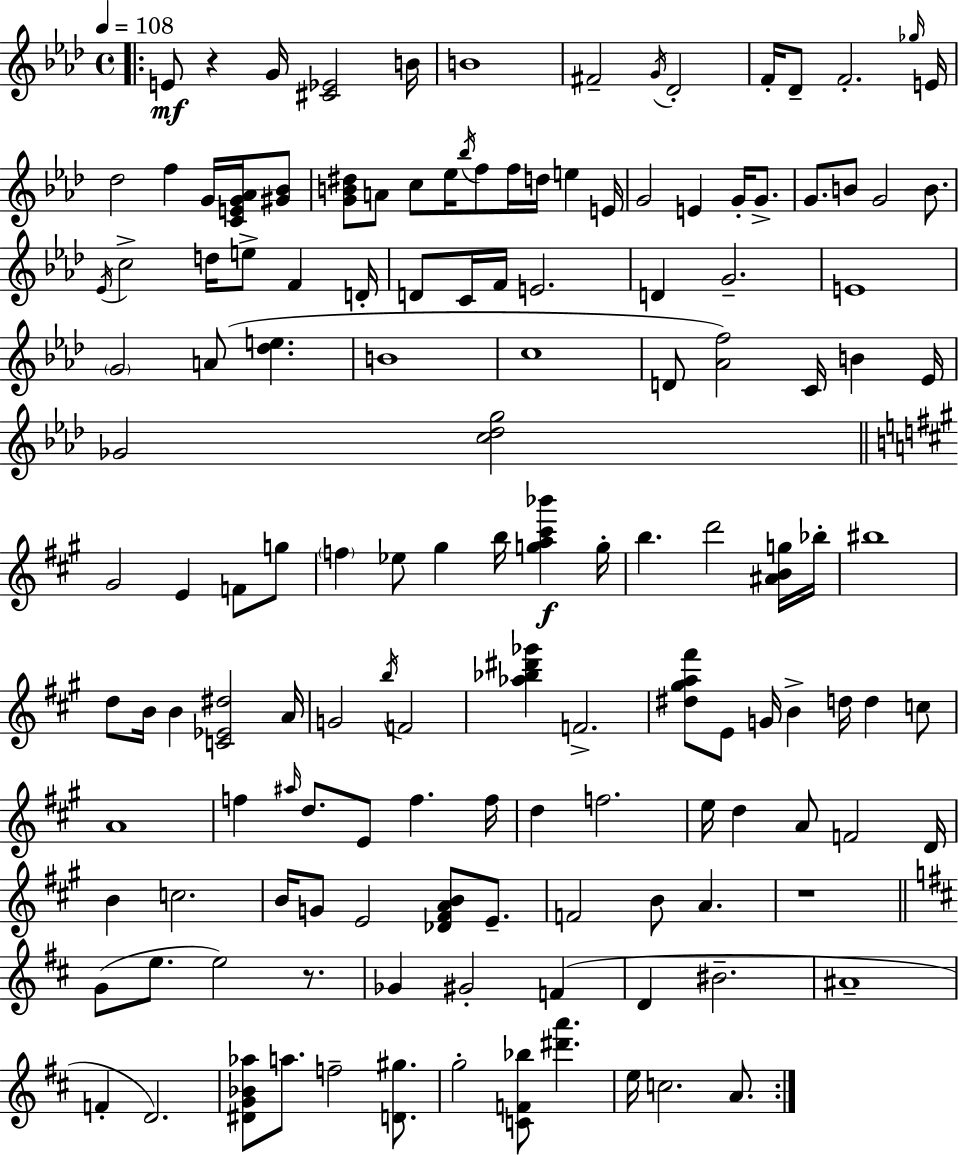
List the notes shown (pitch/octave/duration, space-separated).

E4/e R/q G4/s [C#4,Eb4]/h B4/s B4/w F#4/h {G4/s} Db4/h F4/s Db4/e F4/h. {Gb5/s} E4/s Db5/h F5/q G4/s [C4,E4,G4,Ab4]/s [G#4,Bb4]/e [G4,B4,D#5]/e A4/e C5/e Eb5/s {Bb5/s} F5/e F5/s D5/s E5/q E4/s G4/h E4/q G4/s G4/e. G4/e. B4/e G4/h B4/e. {Eb4/s} C5/h D5/s E5/e F4/q D4/s D4/e C4/s F4/s E4/h. D4/q G4/h. E4/w G4/h A4/e [Db5,E5]/q. B4/w C5/w D4/e [Ab4,F5]/h C4/s B4/q Eb4/s Gb4/h [C5,Db5,G5]/h G#4/h E4/q F4/e G5/e F5/q Eb5/e G#5/q B5/s [G5,A5,C#6,Bb6]/q G5/s B5/q. D6/h [A#4,B4,G5]/s Bb5/s B#5/w D5/e B4/s B4/q [C4,Eb4,D#5]/h A4/s G4/h {B5/s} F4/h [Ab5,Bb5,D#6,Gb6]/q F4/h. [D#5,G#5,A5,F#6]/e E4/e G4/s B4/q D5/s D5/q C5/e A4/w F5/q {A#5/s} D5/e. E4/e F5/q. F5/s D5/q F5/h. E5/s D5/q A4/e F4/h D4/s B4/q C5/h. B4/s G4/e E4/h [Db4,F#4,A4,B4]/e E4/e. F4/h B4/e A4/q. R/w G4/e E5/e. E5/h R/e. Gb4/q G#4/h F4/q D4/q B#4/h. A#4/w F4/q D4/h. [D#4,G4,Bb4,Ab5]/e A5/e. F5/h [D4,G#5]/e. G5/h [C4,F4,Bb5]/e [D#6,A6]/q. E5/s C5/h. A4/e.